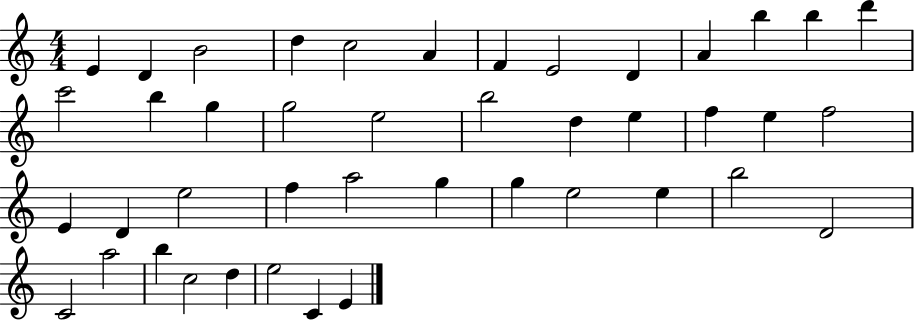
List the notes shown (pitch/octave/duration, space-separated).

E4/q D4/q B4/h D5/q C5/h A4/q F4/q E4/h D4/q A4/q B5/q B5/q D6/q C6/h B5/q G5/q G5/h E5/h B5/h D5/q E5/q F5/q E5/q F5/h E4/q D4/q E5/h F5/q A5/h G5/q G5/q E5/h E5/q B5/h D4/h C4/h A5/h B5/q C5/h D5/q E5/h C4/q E4/q